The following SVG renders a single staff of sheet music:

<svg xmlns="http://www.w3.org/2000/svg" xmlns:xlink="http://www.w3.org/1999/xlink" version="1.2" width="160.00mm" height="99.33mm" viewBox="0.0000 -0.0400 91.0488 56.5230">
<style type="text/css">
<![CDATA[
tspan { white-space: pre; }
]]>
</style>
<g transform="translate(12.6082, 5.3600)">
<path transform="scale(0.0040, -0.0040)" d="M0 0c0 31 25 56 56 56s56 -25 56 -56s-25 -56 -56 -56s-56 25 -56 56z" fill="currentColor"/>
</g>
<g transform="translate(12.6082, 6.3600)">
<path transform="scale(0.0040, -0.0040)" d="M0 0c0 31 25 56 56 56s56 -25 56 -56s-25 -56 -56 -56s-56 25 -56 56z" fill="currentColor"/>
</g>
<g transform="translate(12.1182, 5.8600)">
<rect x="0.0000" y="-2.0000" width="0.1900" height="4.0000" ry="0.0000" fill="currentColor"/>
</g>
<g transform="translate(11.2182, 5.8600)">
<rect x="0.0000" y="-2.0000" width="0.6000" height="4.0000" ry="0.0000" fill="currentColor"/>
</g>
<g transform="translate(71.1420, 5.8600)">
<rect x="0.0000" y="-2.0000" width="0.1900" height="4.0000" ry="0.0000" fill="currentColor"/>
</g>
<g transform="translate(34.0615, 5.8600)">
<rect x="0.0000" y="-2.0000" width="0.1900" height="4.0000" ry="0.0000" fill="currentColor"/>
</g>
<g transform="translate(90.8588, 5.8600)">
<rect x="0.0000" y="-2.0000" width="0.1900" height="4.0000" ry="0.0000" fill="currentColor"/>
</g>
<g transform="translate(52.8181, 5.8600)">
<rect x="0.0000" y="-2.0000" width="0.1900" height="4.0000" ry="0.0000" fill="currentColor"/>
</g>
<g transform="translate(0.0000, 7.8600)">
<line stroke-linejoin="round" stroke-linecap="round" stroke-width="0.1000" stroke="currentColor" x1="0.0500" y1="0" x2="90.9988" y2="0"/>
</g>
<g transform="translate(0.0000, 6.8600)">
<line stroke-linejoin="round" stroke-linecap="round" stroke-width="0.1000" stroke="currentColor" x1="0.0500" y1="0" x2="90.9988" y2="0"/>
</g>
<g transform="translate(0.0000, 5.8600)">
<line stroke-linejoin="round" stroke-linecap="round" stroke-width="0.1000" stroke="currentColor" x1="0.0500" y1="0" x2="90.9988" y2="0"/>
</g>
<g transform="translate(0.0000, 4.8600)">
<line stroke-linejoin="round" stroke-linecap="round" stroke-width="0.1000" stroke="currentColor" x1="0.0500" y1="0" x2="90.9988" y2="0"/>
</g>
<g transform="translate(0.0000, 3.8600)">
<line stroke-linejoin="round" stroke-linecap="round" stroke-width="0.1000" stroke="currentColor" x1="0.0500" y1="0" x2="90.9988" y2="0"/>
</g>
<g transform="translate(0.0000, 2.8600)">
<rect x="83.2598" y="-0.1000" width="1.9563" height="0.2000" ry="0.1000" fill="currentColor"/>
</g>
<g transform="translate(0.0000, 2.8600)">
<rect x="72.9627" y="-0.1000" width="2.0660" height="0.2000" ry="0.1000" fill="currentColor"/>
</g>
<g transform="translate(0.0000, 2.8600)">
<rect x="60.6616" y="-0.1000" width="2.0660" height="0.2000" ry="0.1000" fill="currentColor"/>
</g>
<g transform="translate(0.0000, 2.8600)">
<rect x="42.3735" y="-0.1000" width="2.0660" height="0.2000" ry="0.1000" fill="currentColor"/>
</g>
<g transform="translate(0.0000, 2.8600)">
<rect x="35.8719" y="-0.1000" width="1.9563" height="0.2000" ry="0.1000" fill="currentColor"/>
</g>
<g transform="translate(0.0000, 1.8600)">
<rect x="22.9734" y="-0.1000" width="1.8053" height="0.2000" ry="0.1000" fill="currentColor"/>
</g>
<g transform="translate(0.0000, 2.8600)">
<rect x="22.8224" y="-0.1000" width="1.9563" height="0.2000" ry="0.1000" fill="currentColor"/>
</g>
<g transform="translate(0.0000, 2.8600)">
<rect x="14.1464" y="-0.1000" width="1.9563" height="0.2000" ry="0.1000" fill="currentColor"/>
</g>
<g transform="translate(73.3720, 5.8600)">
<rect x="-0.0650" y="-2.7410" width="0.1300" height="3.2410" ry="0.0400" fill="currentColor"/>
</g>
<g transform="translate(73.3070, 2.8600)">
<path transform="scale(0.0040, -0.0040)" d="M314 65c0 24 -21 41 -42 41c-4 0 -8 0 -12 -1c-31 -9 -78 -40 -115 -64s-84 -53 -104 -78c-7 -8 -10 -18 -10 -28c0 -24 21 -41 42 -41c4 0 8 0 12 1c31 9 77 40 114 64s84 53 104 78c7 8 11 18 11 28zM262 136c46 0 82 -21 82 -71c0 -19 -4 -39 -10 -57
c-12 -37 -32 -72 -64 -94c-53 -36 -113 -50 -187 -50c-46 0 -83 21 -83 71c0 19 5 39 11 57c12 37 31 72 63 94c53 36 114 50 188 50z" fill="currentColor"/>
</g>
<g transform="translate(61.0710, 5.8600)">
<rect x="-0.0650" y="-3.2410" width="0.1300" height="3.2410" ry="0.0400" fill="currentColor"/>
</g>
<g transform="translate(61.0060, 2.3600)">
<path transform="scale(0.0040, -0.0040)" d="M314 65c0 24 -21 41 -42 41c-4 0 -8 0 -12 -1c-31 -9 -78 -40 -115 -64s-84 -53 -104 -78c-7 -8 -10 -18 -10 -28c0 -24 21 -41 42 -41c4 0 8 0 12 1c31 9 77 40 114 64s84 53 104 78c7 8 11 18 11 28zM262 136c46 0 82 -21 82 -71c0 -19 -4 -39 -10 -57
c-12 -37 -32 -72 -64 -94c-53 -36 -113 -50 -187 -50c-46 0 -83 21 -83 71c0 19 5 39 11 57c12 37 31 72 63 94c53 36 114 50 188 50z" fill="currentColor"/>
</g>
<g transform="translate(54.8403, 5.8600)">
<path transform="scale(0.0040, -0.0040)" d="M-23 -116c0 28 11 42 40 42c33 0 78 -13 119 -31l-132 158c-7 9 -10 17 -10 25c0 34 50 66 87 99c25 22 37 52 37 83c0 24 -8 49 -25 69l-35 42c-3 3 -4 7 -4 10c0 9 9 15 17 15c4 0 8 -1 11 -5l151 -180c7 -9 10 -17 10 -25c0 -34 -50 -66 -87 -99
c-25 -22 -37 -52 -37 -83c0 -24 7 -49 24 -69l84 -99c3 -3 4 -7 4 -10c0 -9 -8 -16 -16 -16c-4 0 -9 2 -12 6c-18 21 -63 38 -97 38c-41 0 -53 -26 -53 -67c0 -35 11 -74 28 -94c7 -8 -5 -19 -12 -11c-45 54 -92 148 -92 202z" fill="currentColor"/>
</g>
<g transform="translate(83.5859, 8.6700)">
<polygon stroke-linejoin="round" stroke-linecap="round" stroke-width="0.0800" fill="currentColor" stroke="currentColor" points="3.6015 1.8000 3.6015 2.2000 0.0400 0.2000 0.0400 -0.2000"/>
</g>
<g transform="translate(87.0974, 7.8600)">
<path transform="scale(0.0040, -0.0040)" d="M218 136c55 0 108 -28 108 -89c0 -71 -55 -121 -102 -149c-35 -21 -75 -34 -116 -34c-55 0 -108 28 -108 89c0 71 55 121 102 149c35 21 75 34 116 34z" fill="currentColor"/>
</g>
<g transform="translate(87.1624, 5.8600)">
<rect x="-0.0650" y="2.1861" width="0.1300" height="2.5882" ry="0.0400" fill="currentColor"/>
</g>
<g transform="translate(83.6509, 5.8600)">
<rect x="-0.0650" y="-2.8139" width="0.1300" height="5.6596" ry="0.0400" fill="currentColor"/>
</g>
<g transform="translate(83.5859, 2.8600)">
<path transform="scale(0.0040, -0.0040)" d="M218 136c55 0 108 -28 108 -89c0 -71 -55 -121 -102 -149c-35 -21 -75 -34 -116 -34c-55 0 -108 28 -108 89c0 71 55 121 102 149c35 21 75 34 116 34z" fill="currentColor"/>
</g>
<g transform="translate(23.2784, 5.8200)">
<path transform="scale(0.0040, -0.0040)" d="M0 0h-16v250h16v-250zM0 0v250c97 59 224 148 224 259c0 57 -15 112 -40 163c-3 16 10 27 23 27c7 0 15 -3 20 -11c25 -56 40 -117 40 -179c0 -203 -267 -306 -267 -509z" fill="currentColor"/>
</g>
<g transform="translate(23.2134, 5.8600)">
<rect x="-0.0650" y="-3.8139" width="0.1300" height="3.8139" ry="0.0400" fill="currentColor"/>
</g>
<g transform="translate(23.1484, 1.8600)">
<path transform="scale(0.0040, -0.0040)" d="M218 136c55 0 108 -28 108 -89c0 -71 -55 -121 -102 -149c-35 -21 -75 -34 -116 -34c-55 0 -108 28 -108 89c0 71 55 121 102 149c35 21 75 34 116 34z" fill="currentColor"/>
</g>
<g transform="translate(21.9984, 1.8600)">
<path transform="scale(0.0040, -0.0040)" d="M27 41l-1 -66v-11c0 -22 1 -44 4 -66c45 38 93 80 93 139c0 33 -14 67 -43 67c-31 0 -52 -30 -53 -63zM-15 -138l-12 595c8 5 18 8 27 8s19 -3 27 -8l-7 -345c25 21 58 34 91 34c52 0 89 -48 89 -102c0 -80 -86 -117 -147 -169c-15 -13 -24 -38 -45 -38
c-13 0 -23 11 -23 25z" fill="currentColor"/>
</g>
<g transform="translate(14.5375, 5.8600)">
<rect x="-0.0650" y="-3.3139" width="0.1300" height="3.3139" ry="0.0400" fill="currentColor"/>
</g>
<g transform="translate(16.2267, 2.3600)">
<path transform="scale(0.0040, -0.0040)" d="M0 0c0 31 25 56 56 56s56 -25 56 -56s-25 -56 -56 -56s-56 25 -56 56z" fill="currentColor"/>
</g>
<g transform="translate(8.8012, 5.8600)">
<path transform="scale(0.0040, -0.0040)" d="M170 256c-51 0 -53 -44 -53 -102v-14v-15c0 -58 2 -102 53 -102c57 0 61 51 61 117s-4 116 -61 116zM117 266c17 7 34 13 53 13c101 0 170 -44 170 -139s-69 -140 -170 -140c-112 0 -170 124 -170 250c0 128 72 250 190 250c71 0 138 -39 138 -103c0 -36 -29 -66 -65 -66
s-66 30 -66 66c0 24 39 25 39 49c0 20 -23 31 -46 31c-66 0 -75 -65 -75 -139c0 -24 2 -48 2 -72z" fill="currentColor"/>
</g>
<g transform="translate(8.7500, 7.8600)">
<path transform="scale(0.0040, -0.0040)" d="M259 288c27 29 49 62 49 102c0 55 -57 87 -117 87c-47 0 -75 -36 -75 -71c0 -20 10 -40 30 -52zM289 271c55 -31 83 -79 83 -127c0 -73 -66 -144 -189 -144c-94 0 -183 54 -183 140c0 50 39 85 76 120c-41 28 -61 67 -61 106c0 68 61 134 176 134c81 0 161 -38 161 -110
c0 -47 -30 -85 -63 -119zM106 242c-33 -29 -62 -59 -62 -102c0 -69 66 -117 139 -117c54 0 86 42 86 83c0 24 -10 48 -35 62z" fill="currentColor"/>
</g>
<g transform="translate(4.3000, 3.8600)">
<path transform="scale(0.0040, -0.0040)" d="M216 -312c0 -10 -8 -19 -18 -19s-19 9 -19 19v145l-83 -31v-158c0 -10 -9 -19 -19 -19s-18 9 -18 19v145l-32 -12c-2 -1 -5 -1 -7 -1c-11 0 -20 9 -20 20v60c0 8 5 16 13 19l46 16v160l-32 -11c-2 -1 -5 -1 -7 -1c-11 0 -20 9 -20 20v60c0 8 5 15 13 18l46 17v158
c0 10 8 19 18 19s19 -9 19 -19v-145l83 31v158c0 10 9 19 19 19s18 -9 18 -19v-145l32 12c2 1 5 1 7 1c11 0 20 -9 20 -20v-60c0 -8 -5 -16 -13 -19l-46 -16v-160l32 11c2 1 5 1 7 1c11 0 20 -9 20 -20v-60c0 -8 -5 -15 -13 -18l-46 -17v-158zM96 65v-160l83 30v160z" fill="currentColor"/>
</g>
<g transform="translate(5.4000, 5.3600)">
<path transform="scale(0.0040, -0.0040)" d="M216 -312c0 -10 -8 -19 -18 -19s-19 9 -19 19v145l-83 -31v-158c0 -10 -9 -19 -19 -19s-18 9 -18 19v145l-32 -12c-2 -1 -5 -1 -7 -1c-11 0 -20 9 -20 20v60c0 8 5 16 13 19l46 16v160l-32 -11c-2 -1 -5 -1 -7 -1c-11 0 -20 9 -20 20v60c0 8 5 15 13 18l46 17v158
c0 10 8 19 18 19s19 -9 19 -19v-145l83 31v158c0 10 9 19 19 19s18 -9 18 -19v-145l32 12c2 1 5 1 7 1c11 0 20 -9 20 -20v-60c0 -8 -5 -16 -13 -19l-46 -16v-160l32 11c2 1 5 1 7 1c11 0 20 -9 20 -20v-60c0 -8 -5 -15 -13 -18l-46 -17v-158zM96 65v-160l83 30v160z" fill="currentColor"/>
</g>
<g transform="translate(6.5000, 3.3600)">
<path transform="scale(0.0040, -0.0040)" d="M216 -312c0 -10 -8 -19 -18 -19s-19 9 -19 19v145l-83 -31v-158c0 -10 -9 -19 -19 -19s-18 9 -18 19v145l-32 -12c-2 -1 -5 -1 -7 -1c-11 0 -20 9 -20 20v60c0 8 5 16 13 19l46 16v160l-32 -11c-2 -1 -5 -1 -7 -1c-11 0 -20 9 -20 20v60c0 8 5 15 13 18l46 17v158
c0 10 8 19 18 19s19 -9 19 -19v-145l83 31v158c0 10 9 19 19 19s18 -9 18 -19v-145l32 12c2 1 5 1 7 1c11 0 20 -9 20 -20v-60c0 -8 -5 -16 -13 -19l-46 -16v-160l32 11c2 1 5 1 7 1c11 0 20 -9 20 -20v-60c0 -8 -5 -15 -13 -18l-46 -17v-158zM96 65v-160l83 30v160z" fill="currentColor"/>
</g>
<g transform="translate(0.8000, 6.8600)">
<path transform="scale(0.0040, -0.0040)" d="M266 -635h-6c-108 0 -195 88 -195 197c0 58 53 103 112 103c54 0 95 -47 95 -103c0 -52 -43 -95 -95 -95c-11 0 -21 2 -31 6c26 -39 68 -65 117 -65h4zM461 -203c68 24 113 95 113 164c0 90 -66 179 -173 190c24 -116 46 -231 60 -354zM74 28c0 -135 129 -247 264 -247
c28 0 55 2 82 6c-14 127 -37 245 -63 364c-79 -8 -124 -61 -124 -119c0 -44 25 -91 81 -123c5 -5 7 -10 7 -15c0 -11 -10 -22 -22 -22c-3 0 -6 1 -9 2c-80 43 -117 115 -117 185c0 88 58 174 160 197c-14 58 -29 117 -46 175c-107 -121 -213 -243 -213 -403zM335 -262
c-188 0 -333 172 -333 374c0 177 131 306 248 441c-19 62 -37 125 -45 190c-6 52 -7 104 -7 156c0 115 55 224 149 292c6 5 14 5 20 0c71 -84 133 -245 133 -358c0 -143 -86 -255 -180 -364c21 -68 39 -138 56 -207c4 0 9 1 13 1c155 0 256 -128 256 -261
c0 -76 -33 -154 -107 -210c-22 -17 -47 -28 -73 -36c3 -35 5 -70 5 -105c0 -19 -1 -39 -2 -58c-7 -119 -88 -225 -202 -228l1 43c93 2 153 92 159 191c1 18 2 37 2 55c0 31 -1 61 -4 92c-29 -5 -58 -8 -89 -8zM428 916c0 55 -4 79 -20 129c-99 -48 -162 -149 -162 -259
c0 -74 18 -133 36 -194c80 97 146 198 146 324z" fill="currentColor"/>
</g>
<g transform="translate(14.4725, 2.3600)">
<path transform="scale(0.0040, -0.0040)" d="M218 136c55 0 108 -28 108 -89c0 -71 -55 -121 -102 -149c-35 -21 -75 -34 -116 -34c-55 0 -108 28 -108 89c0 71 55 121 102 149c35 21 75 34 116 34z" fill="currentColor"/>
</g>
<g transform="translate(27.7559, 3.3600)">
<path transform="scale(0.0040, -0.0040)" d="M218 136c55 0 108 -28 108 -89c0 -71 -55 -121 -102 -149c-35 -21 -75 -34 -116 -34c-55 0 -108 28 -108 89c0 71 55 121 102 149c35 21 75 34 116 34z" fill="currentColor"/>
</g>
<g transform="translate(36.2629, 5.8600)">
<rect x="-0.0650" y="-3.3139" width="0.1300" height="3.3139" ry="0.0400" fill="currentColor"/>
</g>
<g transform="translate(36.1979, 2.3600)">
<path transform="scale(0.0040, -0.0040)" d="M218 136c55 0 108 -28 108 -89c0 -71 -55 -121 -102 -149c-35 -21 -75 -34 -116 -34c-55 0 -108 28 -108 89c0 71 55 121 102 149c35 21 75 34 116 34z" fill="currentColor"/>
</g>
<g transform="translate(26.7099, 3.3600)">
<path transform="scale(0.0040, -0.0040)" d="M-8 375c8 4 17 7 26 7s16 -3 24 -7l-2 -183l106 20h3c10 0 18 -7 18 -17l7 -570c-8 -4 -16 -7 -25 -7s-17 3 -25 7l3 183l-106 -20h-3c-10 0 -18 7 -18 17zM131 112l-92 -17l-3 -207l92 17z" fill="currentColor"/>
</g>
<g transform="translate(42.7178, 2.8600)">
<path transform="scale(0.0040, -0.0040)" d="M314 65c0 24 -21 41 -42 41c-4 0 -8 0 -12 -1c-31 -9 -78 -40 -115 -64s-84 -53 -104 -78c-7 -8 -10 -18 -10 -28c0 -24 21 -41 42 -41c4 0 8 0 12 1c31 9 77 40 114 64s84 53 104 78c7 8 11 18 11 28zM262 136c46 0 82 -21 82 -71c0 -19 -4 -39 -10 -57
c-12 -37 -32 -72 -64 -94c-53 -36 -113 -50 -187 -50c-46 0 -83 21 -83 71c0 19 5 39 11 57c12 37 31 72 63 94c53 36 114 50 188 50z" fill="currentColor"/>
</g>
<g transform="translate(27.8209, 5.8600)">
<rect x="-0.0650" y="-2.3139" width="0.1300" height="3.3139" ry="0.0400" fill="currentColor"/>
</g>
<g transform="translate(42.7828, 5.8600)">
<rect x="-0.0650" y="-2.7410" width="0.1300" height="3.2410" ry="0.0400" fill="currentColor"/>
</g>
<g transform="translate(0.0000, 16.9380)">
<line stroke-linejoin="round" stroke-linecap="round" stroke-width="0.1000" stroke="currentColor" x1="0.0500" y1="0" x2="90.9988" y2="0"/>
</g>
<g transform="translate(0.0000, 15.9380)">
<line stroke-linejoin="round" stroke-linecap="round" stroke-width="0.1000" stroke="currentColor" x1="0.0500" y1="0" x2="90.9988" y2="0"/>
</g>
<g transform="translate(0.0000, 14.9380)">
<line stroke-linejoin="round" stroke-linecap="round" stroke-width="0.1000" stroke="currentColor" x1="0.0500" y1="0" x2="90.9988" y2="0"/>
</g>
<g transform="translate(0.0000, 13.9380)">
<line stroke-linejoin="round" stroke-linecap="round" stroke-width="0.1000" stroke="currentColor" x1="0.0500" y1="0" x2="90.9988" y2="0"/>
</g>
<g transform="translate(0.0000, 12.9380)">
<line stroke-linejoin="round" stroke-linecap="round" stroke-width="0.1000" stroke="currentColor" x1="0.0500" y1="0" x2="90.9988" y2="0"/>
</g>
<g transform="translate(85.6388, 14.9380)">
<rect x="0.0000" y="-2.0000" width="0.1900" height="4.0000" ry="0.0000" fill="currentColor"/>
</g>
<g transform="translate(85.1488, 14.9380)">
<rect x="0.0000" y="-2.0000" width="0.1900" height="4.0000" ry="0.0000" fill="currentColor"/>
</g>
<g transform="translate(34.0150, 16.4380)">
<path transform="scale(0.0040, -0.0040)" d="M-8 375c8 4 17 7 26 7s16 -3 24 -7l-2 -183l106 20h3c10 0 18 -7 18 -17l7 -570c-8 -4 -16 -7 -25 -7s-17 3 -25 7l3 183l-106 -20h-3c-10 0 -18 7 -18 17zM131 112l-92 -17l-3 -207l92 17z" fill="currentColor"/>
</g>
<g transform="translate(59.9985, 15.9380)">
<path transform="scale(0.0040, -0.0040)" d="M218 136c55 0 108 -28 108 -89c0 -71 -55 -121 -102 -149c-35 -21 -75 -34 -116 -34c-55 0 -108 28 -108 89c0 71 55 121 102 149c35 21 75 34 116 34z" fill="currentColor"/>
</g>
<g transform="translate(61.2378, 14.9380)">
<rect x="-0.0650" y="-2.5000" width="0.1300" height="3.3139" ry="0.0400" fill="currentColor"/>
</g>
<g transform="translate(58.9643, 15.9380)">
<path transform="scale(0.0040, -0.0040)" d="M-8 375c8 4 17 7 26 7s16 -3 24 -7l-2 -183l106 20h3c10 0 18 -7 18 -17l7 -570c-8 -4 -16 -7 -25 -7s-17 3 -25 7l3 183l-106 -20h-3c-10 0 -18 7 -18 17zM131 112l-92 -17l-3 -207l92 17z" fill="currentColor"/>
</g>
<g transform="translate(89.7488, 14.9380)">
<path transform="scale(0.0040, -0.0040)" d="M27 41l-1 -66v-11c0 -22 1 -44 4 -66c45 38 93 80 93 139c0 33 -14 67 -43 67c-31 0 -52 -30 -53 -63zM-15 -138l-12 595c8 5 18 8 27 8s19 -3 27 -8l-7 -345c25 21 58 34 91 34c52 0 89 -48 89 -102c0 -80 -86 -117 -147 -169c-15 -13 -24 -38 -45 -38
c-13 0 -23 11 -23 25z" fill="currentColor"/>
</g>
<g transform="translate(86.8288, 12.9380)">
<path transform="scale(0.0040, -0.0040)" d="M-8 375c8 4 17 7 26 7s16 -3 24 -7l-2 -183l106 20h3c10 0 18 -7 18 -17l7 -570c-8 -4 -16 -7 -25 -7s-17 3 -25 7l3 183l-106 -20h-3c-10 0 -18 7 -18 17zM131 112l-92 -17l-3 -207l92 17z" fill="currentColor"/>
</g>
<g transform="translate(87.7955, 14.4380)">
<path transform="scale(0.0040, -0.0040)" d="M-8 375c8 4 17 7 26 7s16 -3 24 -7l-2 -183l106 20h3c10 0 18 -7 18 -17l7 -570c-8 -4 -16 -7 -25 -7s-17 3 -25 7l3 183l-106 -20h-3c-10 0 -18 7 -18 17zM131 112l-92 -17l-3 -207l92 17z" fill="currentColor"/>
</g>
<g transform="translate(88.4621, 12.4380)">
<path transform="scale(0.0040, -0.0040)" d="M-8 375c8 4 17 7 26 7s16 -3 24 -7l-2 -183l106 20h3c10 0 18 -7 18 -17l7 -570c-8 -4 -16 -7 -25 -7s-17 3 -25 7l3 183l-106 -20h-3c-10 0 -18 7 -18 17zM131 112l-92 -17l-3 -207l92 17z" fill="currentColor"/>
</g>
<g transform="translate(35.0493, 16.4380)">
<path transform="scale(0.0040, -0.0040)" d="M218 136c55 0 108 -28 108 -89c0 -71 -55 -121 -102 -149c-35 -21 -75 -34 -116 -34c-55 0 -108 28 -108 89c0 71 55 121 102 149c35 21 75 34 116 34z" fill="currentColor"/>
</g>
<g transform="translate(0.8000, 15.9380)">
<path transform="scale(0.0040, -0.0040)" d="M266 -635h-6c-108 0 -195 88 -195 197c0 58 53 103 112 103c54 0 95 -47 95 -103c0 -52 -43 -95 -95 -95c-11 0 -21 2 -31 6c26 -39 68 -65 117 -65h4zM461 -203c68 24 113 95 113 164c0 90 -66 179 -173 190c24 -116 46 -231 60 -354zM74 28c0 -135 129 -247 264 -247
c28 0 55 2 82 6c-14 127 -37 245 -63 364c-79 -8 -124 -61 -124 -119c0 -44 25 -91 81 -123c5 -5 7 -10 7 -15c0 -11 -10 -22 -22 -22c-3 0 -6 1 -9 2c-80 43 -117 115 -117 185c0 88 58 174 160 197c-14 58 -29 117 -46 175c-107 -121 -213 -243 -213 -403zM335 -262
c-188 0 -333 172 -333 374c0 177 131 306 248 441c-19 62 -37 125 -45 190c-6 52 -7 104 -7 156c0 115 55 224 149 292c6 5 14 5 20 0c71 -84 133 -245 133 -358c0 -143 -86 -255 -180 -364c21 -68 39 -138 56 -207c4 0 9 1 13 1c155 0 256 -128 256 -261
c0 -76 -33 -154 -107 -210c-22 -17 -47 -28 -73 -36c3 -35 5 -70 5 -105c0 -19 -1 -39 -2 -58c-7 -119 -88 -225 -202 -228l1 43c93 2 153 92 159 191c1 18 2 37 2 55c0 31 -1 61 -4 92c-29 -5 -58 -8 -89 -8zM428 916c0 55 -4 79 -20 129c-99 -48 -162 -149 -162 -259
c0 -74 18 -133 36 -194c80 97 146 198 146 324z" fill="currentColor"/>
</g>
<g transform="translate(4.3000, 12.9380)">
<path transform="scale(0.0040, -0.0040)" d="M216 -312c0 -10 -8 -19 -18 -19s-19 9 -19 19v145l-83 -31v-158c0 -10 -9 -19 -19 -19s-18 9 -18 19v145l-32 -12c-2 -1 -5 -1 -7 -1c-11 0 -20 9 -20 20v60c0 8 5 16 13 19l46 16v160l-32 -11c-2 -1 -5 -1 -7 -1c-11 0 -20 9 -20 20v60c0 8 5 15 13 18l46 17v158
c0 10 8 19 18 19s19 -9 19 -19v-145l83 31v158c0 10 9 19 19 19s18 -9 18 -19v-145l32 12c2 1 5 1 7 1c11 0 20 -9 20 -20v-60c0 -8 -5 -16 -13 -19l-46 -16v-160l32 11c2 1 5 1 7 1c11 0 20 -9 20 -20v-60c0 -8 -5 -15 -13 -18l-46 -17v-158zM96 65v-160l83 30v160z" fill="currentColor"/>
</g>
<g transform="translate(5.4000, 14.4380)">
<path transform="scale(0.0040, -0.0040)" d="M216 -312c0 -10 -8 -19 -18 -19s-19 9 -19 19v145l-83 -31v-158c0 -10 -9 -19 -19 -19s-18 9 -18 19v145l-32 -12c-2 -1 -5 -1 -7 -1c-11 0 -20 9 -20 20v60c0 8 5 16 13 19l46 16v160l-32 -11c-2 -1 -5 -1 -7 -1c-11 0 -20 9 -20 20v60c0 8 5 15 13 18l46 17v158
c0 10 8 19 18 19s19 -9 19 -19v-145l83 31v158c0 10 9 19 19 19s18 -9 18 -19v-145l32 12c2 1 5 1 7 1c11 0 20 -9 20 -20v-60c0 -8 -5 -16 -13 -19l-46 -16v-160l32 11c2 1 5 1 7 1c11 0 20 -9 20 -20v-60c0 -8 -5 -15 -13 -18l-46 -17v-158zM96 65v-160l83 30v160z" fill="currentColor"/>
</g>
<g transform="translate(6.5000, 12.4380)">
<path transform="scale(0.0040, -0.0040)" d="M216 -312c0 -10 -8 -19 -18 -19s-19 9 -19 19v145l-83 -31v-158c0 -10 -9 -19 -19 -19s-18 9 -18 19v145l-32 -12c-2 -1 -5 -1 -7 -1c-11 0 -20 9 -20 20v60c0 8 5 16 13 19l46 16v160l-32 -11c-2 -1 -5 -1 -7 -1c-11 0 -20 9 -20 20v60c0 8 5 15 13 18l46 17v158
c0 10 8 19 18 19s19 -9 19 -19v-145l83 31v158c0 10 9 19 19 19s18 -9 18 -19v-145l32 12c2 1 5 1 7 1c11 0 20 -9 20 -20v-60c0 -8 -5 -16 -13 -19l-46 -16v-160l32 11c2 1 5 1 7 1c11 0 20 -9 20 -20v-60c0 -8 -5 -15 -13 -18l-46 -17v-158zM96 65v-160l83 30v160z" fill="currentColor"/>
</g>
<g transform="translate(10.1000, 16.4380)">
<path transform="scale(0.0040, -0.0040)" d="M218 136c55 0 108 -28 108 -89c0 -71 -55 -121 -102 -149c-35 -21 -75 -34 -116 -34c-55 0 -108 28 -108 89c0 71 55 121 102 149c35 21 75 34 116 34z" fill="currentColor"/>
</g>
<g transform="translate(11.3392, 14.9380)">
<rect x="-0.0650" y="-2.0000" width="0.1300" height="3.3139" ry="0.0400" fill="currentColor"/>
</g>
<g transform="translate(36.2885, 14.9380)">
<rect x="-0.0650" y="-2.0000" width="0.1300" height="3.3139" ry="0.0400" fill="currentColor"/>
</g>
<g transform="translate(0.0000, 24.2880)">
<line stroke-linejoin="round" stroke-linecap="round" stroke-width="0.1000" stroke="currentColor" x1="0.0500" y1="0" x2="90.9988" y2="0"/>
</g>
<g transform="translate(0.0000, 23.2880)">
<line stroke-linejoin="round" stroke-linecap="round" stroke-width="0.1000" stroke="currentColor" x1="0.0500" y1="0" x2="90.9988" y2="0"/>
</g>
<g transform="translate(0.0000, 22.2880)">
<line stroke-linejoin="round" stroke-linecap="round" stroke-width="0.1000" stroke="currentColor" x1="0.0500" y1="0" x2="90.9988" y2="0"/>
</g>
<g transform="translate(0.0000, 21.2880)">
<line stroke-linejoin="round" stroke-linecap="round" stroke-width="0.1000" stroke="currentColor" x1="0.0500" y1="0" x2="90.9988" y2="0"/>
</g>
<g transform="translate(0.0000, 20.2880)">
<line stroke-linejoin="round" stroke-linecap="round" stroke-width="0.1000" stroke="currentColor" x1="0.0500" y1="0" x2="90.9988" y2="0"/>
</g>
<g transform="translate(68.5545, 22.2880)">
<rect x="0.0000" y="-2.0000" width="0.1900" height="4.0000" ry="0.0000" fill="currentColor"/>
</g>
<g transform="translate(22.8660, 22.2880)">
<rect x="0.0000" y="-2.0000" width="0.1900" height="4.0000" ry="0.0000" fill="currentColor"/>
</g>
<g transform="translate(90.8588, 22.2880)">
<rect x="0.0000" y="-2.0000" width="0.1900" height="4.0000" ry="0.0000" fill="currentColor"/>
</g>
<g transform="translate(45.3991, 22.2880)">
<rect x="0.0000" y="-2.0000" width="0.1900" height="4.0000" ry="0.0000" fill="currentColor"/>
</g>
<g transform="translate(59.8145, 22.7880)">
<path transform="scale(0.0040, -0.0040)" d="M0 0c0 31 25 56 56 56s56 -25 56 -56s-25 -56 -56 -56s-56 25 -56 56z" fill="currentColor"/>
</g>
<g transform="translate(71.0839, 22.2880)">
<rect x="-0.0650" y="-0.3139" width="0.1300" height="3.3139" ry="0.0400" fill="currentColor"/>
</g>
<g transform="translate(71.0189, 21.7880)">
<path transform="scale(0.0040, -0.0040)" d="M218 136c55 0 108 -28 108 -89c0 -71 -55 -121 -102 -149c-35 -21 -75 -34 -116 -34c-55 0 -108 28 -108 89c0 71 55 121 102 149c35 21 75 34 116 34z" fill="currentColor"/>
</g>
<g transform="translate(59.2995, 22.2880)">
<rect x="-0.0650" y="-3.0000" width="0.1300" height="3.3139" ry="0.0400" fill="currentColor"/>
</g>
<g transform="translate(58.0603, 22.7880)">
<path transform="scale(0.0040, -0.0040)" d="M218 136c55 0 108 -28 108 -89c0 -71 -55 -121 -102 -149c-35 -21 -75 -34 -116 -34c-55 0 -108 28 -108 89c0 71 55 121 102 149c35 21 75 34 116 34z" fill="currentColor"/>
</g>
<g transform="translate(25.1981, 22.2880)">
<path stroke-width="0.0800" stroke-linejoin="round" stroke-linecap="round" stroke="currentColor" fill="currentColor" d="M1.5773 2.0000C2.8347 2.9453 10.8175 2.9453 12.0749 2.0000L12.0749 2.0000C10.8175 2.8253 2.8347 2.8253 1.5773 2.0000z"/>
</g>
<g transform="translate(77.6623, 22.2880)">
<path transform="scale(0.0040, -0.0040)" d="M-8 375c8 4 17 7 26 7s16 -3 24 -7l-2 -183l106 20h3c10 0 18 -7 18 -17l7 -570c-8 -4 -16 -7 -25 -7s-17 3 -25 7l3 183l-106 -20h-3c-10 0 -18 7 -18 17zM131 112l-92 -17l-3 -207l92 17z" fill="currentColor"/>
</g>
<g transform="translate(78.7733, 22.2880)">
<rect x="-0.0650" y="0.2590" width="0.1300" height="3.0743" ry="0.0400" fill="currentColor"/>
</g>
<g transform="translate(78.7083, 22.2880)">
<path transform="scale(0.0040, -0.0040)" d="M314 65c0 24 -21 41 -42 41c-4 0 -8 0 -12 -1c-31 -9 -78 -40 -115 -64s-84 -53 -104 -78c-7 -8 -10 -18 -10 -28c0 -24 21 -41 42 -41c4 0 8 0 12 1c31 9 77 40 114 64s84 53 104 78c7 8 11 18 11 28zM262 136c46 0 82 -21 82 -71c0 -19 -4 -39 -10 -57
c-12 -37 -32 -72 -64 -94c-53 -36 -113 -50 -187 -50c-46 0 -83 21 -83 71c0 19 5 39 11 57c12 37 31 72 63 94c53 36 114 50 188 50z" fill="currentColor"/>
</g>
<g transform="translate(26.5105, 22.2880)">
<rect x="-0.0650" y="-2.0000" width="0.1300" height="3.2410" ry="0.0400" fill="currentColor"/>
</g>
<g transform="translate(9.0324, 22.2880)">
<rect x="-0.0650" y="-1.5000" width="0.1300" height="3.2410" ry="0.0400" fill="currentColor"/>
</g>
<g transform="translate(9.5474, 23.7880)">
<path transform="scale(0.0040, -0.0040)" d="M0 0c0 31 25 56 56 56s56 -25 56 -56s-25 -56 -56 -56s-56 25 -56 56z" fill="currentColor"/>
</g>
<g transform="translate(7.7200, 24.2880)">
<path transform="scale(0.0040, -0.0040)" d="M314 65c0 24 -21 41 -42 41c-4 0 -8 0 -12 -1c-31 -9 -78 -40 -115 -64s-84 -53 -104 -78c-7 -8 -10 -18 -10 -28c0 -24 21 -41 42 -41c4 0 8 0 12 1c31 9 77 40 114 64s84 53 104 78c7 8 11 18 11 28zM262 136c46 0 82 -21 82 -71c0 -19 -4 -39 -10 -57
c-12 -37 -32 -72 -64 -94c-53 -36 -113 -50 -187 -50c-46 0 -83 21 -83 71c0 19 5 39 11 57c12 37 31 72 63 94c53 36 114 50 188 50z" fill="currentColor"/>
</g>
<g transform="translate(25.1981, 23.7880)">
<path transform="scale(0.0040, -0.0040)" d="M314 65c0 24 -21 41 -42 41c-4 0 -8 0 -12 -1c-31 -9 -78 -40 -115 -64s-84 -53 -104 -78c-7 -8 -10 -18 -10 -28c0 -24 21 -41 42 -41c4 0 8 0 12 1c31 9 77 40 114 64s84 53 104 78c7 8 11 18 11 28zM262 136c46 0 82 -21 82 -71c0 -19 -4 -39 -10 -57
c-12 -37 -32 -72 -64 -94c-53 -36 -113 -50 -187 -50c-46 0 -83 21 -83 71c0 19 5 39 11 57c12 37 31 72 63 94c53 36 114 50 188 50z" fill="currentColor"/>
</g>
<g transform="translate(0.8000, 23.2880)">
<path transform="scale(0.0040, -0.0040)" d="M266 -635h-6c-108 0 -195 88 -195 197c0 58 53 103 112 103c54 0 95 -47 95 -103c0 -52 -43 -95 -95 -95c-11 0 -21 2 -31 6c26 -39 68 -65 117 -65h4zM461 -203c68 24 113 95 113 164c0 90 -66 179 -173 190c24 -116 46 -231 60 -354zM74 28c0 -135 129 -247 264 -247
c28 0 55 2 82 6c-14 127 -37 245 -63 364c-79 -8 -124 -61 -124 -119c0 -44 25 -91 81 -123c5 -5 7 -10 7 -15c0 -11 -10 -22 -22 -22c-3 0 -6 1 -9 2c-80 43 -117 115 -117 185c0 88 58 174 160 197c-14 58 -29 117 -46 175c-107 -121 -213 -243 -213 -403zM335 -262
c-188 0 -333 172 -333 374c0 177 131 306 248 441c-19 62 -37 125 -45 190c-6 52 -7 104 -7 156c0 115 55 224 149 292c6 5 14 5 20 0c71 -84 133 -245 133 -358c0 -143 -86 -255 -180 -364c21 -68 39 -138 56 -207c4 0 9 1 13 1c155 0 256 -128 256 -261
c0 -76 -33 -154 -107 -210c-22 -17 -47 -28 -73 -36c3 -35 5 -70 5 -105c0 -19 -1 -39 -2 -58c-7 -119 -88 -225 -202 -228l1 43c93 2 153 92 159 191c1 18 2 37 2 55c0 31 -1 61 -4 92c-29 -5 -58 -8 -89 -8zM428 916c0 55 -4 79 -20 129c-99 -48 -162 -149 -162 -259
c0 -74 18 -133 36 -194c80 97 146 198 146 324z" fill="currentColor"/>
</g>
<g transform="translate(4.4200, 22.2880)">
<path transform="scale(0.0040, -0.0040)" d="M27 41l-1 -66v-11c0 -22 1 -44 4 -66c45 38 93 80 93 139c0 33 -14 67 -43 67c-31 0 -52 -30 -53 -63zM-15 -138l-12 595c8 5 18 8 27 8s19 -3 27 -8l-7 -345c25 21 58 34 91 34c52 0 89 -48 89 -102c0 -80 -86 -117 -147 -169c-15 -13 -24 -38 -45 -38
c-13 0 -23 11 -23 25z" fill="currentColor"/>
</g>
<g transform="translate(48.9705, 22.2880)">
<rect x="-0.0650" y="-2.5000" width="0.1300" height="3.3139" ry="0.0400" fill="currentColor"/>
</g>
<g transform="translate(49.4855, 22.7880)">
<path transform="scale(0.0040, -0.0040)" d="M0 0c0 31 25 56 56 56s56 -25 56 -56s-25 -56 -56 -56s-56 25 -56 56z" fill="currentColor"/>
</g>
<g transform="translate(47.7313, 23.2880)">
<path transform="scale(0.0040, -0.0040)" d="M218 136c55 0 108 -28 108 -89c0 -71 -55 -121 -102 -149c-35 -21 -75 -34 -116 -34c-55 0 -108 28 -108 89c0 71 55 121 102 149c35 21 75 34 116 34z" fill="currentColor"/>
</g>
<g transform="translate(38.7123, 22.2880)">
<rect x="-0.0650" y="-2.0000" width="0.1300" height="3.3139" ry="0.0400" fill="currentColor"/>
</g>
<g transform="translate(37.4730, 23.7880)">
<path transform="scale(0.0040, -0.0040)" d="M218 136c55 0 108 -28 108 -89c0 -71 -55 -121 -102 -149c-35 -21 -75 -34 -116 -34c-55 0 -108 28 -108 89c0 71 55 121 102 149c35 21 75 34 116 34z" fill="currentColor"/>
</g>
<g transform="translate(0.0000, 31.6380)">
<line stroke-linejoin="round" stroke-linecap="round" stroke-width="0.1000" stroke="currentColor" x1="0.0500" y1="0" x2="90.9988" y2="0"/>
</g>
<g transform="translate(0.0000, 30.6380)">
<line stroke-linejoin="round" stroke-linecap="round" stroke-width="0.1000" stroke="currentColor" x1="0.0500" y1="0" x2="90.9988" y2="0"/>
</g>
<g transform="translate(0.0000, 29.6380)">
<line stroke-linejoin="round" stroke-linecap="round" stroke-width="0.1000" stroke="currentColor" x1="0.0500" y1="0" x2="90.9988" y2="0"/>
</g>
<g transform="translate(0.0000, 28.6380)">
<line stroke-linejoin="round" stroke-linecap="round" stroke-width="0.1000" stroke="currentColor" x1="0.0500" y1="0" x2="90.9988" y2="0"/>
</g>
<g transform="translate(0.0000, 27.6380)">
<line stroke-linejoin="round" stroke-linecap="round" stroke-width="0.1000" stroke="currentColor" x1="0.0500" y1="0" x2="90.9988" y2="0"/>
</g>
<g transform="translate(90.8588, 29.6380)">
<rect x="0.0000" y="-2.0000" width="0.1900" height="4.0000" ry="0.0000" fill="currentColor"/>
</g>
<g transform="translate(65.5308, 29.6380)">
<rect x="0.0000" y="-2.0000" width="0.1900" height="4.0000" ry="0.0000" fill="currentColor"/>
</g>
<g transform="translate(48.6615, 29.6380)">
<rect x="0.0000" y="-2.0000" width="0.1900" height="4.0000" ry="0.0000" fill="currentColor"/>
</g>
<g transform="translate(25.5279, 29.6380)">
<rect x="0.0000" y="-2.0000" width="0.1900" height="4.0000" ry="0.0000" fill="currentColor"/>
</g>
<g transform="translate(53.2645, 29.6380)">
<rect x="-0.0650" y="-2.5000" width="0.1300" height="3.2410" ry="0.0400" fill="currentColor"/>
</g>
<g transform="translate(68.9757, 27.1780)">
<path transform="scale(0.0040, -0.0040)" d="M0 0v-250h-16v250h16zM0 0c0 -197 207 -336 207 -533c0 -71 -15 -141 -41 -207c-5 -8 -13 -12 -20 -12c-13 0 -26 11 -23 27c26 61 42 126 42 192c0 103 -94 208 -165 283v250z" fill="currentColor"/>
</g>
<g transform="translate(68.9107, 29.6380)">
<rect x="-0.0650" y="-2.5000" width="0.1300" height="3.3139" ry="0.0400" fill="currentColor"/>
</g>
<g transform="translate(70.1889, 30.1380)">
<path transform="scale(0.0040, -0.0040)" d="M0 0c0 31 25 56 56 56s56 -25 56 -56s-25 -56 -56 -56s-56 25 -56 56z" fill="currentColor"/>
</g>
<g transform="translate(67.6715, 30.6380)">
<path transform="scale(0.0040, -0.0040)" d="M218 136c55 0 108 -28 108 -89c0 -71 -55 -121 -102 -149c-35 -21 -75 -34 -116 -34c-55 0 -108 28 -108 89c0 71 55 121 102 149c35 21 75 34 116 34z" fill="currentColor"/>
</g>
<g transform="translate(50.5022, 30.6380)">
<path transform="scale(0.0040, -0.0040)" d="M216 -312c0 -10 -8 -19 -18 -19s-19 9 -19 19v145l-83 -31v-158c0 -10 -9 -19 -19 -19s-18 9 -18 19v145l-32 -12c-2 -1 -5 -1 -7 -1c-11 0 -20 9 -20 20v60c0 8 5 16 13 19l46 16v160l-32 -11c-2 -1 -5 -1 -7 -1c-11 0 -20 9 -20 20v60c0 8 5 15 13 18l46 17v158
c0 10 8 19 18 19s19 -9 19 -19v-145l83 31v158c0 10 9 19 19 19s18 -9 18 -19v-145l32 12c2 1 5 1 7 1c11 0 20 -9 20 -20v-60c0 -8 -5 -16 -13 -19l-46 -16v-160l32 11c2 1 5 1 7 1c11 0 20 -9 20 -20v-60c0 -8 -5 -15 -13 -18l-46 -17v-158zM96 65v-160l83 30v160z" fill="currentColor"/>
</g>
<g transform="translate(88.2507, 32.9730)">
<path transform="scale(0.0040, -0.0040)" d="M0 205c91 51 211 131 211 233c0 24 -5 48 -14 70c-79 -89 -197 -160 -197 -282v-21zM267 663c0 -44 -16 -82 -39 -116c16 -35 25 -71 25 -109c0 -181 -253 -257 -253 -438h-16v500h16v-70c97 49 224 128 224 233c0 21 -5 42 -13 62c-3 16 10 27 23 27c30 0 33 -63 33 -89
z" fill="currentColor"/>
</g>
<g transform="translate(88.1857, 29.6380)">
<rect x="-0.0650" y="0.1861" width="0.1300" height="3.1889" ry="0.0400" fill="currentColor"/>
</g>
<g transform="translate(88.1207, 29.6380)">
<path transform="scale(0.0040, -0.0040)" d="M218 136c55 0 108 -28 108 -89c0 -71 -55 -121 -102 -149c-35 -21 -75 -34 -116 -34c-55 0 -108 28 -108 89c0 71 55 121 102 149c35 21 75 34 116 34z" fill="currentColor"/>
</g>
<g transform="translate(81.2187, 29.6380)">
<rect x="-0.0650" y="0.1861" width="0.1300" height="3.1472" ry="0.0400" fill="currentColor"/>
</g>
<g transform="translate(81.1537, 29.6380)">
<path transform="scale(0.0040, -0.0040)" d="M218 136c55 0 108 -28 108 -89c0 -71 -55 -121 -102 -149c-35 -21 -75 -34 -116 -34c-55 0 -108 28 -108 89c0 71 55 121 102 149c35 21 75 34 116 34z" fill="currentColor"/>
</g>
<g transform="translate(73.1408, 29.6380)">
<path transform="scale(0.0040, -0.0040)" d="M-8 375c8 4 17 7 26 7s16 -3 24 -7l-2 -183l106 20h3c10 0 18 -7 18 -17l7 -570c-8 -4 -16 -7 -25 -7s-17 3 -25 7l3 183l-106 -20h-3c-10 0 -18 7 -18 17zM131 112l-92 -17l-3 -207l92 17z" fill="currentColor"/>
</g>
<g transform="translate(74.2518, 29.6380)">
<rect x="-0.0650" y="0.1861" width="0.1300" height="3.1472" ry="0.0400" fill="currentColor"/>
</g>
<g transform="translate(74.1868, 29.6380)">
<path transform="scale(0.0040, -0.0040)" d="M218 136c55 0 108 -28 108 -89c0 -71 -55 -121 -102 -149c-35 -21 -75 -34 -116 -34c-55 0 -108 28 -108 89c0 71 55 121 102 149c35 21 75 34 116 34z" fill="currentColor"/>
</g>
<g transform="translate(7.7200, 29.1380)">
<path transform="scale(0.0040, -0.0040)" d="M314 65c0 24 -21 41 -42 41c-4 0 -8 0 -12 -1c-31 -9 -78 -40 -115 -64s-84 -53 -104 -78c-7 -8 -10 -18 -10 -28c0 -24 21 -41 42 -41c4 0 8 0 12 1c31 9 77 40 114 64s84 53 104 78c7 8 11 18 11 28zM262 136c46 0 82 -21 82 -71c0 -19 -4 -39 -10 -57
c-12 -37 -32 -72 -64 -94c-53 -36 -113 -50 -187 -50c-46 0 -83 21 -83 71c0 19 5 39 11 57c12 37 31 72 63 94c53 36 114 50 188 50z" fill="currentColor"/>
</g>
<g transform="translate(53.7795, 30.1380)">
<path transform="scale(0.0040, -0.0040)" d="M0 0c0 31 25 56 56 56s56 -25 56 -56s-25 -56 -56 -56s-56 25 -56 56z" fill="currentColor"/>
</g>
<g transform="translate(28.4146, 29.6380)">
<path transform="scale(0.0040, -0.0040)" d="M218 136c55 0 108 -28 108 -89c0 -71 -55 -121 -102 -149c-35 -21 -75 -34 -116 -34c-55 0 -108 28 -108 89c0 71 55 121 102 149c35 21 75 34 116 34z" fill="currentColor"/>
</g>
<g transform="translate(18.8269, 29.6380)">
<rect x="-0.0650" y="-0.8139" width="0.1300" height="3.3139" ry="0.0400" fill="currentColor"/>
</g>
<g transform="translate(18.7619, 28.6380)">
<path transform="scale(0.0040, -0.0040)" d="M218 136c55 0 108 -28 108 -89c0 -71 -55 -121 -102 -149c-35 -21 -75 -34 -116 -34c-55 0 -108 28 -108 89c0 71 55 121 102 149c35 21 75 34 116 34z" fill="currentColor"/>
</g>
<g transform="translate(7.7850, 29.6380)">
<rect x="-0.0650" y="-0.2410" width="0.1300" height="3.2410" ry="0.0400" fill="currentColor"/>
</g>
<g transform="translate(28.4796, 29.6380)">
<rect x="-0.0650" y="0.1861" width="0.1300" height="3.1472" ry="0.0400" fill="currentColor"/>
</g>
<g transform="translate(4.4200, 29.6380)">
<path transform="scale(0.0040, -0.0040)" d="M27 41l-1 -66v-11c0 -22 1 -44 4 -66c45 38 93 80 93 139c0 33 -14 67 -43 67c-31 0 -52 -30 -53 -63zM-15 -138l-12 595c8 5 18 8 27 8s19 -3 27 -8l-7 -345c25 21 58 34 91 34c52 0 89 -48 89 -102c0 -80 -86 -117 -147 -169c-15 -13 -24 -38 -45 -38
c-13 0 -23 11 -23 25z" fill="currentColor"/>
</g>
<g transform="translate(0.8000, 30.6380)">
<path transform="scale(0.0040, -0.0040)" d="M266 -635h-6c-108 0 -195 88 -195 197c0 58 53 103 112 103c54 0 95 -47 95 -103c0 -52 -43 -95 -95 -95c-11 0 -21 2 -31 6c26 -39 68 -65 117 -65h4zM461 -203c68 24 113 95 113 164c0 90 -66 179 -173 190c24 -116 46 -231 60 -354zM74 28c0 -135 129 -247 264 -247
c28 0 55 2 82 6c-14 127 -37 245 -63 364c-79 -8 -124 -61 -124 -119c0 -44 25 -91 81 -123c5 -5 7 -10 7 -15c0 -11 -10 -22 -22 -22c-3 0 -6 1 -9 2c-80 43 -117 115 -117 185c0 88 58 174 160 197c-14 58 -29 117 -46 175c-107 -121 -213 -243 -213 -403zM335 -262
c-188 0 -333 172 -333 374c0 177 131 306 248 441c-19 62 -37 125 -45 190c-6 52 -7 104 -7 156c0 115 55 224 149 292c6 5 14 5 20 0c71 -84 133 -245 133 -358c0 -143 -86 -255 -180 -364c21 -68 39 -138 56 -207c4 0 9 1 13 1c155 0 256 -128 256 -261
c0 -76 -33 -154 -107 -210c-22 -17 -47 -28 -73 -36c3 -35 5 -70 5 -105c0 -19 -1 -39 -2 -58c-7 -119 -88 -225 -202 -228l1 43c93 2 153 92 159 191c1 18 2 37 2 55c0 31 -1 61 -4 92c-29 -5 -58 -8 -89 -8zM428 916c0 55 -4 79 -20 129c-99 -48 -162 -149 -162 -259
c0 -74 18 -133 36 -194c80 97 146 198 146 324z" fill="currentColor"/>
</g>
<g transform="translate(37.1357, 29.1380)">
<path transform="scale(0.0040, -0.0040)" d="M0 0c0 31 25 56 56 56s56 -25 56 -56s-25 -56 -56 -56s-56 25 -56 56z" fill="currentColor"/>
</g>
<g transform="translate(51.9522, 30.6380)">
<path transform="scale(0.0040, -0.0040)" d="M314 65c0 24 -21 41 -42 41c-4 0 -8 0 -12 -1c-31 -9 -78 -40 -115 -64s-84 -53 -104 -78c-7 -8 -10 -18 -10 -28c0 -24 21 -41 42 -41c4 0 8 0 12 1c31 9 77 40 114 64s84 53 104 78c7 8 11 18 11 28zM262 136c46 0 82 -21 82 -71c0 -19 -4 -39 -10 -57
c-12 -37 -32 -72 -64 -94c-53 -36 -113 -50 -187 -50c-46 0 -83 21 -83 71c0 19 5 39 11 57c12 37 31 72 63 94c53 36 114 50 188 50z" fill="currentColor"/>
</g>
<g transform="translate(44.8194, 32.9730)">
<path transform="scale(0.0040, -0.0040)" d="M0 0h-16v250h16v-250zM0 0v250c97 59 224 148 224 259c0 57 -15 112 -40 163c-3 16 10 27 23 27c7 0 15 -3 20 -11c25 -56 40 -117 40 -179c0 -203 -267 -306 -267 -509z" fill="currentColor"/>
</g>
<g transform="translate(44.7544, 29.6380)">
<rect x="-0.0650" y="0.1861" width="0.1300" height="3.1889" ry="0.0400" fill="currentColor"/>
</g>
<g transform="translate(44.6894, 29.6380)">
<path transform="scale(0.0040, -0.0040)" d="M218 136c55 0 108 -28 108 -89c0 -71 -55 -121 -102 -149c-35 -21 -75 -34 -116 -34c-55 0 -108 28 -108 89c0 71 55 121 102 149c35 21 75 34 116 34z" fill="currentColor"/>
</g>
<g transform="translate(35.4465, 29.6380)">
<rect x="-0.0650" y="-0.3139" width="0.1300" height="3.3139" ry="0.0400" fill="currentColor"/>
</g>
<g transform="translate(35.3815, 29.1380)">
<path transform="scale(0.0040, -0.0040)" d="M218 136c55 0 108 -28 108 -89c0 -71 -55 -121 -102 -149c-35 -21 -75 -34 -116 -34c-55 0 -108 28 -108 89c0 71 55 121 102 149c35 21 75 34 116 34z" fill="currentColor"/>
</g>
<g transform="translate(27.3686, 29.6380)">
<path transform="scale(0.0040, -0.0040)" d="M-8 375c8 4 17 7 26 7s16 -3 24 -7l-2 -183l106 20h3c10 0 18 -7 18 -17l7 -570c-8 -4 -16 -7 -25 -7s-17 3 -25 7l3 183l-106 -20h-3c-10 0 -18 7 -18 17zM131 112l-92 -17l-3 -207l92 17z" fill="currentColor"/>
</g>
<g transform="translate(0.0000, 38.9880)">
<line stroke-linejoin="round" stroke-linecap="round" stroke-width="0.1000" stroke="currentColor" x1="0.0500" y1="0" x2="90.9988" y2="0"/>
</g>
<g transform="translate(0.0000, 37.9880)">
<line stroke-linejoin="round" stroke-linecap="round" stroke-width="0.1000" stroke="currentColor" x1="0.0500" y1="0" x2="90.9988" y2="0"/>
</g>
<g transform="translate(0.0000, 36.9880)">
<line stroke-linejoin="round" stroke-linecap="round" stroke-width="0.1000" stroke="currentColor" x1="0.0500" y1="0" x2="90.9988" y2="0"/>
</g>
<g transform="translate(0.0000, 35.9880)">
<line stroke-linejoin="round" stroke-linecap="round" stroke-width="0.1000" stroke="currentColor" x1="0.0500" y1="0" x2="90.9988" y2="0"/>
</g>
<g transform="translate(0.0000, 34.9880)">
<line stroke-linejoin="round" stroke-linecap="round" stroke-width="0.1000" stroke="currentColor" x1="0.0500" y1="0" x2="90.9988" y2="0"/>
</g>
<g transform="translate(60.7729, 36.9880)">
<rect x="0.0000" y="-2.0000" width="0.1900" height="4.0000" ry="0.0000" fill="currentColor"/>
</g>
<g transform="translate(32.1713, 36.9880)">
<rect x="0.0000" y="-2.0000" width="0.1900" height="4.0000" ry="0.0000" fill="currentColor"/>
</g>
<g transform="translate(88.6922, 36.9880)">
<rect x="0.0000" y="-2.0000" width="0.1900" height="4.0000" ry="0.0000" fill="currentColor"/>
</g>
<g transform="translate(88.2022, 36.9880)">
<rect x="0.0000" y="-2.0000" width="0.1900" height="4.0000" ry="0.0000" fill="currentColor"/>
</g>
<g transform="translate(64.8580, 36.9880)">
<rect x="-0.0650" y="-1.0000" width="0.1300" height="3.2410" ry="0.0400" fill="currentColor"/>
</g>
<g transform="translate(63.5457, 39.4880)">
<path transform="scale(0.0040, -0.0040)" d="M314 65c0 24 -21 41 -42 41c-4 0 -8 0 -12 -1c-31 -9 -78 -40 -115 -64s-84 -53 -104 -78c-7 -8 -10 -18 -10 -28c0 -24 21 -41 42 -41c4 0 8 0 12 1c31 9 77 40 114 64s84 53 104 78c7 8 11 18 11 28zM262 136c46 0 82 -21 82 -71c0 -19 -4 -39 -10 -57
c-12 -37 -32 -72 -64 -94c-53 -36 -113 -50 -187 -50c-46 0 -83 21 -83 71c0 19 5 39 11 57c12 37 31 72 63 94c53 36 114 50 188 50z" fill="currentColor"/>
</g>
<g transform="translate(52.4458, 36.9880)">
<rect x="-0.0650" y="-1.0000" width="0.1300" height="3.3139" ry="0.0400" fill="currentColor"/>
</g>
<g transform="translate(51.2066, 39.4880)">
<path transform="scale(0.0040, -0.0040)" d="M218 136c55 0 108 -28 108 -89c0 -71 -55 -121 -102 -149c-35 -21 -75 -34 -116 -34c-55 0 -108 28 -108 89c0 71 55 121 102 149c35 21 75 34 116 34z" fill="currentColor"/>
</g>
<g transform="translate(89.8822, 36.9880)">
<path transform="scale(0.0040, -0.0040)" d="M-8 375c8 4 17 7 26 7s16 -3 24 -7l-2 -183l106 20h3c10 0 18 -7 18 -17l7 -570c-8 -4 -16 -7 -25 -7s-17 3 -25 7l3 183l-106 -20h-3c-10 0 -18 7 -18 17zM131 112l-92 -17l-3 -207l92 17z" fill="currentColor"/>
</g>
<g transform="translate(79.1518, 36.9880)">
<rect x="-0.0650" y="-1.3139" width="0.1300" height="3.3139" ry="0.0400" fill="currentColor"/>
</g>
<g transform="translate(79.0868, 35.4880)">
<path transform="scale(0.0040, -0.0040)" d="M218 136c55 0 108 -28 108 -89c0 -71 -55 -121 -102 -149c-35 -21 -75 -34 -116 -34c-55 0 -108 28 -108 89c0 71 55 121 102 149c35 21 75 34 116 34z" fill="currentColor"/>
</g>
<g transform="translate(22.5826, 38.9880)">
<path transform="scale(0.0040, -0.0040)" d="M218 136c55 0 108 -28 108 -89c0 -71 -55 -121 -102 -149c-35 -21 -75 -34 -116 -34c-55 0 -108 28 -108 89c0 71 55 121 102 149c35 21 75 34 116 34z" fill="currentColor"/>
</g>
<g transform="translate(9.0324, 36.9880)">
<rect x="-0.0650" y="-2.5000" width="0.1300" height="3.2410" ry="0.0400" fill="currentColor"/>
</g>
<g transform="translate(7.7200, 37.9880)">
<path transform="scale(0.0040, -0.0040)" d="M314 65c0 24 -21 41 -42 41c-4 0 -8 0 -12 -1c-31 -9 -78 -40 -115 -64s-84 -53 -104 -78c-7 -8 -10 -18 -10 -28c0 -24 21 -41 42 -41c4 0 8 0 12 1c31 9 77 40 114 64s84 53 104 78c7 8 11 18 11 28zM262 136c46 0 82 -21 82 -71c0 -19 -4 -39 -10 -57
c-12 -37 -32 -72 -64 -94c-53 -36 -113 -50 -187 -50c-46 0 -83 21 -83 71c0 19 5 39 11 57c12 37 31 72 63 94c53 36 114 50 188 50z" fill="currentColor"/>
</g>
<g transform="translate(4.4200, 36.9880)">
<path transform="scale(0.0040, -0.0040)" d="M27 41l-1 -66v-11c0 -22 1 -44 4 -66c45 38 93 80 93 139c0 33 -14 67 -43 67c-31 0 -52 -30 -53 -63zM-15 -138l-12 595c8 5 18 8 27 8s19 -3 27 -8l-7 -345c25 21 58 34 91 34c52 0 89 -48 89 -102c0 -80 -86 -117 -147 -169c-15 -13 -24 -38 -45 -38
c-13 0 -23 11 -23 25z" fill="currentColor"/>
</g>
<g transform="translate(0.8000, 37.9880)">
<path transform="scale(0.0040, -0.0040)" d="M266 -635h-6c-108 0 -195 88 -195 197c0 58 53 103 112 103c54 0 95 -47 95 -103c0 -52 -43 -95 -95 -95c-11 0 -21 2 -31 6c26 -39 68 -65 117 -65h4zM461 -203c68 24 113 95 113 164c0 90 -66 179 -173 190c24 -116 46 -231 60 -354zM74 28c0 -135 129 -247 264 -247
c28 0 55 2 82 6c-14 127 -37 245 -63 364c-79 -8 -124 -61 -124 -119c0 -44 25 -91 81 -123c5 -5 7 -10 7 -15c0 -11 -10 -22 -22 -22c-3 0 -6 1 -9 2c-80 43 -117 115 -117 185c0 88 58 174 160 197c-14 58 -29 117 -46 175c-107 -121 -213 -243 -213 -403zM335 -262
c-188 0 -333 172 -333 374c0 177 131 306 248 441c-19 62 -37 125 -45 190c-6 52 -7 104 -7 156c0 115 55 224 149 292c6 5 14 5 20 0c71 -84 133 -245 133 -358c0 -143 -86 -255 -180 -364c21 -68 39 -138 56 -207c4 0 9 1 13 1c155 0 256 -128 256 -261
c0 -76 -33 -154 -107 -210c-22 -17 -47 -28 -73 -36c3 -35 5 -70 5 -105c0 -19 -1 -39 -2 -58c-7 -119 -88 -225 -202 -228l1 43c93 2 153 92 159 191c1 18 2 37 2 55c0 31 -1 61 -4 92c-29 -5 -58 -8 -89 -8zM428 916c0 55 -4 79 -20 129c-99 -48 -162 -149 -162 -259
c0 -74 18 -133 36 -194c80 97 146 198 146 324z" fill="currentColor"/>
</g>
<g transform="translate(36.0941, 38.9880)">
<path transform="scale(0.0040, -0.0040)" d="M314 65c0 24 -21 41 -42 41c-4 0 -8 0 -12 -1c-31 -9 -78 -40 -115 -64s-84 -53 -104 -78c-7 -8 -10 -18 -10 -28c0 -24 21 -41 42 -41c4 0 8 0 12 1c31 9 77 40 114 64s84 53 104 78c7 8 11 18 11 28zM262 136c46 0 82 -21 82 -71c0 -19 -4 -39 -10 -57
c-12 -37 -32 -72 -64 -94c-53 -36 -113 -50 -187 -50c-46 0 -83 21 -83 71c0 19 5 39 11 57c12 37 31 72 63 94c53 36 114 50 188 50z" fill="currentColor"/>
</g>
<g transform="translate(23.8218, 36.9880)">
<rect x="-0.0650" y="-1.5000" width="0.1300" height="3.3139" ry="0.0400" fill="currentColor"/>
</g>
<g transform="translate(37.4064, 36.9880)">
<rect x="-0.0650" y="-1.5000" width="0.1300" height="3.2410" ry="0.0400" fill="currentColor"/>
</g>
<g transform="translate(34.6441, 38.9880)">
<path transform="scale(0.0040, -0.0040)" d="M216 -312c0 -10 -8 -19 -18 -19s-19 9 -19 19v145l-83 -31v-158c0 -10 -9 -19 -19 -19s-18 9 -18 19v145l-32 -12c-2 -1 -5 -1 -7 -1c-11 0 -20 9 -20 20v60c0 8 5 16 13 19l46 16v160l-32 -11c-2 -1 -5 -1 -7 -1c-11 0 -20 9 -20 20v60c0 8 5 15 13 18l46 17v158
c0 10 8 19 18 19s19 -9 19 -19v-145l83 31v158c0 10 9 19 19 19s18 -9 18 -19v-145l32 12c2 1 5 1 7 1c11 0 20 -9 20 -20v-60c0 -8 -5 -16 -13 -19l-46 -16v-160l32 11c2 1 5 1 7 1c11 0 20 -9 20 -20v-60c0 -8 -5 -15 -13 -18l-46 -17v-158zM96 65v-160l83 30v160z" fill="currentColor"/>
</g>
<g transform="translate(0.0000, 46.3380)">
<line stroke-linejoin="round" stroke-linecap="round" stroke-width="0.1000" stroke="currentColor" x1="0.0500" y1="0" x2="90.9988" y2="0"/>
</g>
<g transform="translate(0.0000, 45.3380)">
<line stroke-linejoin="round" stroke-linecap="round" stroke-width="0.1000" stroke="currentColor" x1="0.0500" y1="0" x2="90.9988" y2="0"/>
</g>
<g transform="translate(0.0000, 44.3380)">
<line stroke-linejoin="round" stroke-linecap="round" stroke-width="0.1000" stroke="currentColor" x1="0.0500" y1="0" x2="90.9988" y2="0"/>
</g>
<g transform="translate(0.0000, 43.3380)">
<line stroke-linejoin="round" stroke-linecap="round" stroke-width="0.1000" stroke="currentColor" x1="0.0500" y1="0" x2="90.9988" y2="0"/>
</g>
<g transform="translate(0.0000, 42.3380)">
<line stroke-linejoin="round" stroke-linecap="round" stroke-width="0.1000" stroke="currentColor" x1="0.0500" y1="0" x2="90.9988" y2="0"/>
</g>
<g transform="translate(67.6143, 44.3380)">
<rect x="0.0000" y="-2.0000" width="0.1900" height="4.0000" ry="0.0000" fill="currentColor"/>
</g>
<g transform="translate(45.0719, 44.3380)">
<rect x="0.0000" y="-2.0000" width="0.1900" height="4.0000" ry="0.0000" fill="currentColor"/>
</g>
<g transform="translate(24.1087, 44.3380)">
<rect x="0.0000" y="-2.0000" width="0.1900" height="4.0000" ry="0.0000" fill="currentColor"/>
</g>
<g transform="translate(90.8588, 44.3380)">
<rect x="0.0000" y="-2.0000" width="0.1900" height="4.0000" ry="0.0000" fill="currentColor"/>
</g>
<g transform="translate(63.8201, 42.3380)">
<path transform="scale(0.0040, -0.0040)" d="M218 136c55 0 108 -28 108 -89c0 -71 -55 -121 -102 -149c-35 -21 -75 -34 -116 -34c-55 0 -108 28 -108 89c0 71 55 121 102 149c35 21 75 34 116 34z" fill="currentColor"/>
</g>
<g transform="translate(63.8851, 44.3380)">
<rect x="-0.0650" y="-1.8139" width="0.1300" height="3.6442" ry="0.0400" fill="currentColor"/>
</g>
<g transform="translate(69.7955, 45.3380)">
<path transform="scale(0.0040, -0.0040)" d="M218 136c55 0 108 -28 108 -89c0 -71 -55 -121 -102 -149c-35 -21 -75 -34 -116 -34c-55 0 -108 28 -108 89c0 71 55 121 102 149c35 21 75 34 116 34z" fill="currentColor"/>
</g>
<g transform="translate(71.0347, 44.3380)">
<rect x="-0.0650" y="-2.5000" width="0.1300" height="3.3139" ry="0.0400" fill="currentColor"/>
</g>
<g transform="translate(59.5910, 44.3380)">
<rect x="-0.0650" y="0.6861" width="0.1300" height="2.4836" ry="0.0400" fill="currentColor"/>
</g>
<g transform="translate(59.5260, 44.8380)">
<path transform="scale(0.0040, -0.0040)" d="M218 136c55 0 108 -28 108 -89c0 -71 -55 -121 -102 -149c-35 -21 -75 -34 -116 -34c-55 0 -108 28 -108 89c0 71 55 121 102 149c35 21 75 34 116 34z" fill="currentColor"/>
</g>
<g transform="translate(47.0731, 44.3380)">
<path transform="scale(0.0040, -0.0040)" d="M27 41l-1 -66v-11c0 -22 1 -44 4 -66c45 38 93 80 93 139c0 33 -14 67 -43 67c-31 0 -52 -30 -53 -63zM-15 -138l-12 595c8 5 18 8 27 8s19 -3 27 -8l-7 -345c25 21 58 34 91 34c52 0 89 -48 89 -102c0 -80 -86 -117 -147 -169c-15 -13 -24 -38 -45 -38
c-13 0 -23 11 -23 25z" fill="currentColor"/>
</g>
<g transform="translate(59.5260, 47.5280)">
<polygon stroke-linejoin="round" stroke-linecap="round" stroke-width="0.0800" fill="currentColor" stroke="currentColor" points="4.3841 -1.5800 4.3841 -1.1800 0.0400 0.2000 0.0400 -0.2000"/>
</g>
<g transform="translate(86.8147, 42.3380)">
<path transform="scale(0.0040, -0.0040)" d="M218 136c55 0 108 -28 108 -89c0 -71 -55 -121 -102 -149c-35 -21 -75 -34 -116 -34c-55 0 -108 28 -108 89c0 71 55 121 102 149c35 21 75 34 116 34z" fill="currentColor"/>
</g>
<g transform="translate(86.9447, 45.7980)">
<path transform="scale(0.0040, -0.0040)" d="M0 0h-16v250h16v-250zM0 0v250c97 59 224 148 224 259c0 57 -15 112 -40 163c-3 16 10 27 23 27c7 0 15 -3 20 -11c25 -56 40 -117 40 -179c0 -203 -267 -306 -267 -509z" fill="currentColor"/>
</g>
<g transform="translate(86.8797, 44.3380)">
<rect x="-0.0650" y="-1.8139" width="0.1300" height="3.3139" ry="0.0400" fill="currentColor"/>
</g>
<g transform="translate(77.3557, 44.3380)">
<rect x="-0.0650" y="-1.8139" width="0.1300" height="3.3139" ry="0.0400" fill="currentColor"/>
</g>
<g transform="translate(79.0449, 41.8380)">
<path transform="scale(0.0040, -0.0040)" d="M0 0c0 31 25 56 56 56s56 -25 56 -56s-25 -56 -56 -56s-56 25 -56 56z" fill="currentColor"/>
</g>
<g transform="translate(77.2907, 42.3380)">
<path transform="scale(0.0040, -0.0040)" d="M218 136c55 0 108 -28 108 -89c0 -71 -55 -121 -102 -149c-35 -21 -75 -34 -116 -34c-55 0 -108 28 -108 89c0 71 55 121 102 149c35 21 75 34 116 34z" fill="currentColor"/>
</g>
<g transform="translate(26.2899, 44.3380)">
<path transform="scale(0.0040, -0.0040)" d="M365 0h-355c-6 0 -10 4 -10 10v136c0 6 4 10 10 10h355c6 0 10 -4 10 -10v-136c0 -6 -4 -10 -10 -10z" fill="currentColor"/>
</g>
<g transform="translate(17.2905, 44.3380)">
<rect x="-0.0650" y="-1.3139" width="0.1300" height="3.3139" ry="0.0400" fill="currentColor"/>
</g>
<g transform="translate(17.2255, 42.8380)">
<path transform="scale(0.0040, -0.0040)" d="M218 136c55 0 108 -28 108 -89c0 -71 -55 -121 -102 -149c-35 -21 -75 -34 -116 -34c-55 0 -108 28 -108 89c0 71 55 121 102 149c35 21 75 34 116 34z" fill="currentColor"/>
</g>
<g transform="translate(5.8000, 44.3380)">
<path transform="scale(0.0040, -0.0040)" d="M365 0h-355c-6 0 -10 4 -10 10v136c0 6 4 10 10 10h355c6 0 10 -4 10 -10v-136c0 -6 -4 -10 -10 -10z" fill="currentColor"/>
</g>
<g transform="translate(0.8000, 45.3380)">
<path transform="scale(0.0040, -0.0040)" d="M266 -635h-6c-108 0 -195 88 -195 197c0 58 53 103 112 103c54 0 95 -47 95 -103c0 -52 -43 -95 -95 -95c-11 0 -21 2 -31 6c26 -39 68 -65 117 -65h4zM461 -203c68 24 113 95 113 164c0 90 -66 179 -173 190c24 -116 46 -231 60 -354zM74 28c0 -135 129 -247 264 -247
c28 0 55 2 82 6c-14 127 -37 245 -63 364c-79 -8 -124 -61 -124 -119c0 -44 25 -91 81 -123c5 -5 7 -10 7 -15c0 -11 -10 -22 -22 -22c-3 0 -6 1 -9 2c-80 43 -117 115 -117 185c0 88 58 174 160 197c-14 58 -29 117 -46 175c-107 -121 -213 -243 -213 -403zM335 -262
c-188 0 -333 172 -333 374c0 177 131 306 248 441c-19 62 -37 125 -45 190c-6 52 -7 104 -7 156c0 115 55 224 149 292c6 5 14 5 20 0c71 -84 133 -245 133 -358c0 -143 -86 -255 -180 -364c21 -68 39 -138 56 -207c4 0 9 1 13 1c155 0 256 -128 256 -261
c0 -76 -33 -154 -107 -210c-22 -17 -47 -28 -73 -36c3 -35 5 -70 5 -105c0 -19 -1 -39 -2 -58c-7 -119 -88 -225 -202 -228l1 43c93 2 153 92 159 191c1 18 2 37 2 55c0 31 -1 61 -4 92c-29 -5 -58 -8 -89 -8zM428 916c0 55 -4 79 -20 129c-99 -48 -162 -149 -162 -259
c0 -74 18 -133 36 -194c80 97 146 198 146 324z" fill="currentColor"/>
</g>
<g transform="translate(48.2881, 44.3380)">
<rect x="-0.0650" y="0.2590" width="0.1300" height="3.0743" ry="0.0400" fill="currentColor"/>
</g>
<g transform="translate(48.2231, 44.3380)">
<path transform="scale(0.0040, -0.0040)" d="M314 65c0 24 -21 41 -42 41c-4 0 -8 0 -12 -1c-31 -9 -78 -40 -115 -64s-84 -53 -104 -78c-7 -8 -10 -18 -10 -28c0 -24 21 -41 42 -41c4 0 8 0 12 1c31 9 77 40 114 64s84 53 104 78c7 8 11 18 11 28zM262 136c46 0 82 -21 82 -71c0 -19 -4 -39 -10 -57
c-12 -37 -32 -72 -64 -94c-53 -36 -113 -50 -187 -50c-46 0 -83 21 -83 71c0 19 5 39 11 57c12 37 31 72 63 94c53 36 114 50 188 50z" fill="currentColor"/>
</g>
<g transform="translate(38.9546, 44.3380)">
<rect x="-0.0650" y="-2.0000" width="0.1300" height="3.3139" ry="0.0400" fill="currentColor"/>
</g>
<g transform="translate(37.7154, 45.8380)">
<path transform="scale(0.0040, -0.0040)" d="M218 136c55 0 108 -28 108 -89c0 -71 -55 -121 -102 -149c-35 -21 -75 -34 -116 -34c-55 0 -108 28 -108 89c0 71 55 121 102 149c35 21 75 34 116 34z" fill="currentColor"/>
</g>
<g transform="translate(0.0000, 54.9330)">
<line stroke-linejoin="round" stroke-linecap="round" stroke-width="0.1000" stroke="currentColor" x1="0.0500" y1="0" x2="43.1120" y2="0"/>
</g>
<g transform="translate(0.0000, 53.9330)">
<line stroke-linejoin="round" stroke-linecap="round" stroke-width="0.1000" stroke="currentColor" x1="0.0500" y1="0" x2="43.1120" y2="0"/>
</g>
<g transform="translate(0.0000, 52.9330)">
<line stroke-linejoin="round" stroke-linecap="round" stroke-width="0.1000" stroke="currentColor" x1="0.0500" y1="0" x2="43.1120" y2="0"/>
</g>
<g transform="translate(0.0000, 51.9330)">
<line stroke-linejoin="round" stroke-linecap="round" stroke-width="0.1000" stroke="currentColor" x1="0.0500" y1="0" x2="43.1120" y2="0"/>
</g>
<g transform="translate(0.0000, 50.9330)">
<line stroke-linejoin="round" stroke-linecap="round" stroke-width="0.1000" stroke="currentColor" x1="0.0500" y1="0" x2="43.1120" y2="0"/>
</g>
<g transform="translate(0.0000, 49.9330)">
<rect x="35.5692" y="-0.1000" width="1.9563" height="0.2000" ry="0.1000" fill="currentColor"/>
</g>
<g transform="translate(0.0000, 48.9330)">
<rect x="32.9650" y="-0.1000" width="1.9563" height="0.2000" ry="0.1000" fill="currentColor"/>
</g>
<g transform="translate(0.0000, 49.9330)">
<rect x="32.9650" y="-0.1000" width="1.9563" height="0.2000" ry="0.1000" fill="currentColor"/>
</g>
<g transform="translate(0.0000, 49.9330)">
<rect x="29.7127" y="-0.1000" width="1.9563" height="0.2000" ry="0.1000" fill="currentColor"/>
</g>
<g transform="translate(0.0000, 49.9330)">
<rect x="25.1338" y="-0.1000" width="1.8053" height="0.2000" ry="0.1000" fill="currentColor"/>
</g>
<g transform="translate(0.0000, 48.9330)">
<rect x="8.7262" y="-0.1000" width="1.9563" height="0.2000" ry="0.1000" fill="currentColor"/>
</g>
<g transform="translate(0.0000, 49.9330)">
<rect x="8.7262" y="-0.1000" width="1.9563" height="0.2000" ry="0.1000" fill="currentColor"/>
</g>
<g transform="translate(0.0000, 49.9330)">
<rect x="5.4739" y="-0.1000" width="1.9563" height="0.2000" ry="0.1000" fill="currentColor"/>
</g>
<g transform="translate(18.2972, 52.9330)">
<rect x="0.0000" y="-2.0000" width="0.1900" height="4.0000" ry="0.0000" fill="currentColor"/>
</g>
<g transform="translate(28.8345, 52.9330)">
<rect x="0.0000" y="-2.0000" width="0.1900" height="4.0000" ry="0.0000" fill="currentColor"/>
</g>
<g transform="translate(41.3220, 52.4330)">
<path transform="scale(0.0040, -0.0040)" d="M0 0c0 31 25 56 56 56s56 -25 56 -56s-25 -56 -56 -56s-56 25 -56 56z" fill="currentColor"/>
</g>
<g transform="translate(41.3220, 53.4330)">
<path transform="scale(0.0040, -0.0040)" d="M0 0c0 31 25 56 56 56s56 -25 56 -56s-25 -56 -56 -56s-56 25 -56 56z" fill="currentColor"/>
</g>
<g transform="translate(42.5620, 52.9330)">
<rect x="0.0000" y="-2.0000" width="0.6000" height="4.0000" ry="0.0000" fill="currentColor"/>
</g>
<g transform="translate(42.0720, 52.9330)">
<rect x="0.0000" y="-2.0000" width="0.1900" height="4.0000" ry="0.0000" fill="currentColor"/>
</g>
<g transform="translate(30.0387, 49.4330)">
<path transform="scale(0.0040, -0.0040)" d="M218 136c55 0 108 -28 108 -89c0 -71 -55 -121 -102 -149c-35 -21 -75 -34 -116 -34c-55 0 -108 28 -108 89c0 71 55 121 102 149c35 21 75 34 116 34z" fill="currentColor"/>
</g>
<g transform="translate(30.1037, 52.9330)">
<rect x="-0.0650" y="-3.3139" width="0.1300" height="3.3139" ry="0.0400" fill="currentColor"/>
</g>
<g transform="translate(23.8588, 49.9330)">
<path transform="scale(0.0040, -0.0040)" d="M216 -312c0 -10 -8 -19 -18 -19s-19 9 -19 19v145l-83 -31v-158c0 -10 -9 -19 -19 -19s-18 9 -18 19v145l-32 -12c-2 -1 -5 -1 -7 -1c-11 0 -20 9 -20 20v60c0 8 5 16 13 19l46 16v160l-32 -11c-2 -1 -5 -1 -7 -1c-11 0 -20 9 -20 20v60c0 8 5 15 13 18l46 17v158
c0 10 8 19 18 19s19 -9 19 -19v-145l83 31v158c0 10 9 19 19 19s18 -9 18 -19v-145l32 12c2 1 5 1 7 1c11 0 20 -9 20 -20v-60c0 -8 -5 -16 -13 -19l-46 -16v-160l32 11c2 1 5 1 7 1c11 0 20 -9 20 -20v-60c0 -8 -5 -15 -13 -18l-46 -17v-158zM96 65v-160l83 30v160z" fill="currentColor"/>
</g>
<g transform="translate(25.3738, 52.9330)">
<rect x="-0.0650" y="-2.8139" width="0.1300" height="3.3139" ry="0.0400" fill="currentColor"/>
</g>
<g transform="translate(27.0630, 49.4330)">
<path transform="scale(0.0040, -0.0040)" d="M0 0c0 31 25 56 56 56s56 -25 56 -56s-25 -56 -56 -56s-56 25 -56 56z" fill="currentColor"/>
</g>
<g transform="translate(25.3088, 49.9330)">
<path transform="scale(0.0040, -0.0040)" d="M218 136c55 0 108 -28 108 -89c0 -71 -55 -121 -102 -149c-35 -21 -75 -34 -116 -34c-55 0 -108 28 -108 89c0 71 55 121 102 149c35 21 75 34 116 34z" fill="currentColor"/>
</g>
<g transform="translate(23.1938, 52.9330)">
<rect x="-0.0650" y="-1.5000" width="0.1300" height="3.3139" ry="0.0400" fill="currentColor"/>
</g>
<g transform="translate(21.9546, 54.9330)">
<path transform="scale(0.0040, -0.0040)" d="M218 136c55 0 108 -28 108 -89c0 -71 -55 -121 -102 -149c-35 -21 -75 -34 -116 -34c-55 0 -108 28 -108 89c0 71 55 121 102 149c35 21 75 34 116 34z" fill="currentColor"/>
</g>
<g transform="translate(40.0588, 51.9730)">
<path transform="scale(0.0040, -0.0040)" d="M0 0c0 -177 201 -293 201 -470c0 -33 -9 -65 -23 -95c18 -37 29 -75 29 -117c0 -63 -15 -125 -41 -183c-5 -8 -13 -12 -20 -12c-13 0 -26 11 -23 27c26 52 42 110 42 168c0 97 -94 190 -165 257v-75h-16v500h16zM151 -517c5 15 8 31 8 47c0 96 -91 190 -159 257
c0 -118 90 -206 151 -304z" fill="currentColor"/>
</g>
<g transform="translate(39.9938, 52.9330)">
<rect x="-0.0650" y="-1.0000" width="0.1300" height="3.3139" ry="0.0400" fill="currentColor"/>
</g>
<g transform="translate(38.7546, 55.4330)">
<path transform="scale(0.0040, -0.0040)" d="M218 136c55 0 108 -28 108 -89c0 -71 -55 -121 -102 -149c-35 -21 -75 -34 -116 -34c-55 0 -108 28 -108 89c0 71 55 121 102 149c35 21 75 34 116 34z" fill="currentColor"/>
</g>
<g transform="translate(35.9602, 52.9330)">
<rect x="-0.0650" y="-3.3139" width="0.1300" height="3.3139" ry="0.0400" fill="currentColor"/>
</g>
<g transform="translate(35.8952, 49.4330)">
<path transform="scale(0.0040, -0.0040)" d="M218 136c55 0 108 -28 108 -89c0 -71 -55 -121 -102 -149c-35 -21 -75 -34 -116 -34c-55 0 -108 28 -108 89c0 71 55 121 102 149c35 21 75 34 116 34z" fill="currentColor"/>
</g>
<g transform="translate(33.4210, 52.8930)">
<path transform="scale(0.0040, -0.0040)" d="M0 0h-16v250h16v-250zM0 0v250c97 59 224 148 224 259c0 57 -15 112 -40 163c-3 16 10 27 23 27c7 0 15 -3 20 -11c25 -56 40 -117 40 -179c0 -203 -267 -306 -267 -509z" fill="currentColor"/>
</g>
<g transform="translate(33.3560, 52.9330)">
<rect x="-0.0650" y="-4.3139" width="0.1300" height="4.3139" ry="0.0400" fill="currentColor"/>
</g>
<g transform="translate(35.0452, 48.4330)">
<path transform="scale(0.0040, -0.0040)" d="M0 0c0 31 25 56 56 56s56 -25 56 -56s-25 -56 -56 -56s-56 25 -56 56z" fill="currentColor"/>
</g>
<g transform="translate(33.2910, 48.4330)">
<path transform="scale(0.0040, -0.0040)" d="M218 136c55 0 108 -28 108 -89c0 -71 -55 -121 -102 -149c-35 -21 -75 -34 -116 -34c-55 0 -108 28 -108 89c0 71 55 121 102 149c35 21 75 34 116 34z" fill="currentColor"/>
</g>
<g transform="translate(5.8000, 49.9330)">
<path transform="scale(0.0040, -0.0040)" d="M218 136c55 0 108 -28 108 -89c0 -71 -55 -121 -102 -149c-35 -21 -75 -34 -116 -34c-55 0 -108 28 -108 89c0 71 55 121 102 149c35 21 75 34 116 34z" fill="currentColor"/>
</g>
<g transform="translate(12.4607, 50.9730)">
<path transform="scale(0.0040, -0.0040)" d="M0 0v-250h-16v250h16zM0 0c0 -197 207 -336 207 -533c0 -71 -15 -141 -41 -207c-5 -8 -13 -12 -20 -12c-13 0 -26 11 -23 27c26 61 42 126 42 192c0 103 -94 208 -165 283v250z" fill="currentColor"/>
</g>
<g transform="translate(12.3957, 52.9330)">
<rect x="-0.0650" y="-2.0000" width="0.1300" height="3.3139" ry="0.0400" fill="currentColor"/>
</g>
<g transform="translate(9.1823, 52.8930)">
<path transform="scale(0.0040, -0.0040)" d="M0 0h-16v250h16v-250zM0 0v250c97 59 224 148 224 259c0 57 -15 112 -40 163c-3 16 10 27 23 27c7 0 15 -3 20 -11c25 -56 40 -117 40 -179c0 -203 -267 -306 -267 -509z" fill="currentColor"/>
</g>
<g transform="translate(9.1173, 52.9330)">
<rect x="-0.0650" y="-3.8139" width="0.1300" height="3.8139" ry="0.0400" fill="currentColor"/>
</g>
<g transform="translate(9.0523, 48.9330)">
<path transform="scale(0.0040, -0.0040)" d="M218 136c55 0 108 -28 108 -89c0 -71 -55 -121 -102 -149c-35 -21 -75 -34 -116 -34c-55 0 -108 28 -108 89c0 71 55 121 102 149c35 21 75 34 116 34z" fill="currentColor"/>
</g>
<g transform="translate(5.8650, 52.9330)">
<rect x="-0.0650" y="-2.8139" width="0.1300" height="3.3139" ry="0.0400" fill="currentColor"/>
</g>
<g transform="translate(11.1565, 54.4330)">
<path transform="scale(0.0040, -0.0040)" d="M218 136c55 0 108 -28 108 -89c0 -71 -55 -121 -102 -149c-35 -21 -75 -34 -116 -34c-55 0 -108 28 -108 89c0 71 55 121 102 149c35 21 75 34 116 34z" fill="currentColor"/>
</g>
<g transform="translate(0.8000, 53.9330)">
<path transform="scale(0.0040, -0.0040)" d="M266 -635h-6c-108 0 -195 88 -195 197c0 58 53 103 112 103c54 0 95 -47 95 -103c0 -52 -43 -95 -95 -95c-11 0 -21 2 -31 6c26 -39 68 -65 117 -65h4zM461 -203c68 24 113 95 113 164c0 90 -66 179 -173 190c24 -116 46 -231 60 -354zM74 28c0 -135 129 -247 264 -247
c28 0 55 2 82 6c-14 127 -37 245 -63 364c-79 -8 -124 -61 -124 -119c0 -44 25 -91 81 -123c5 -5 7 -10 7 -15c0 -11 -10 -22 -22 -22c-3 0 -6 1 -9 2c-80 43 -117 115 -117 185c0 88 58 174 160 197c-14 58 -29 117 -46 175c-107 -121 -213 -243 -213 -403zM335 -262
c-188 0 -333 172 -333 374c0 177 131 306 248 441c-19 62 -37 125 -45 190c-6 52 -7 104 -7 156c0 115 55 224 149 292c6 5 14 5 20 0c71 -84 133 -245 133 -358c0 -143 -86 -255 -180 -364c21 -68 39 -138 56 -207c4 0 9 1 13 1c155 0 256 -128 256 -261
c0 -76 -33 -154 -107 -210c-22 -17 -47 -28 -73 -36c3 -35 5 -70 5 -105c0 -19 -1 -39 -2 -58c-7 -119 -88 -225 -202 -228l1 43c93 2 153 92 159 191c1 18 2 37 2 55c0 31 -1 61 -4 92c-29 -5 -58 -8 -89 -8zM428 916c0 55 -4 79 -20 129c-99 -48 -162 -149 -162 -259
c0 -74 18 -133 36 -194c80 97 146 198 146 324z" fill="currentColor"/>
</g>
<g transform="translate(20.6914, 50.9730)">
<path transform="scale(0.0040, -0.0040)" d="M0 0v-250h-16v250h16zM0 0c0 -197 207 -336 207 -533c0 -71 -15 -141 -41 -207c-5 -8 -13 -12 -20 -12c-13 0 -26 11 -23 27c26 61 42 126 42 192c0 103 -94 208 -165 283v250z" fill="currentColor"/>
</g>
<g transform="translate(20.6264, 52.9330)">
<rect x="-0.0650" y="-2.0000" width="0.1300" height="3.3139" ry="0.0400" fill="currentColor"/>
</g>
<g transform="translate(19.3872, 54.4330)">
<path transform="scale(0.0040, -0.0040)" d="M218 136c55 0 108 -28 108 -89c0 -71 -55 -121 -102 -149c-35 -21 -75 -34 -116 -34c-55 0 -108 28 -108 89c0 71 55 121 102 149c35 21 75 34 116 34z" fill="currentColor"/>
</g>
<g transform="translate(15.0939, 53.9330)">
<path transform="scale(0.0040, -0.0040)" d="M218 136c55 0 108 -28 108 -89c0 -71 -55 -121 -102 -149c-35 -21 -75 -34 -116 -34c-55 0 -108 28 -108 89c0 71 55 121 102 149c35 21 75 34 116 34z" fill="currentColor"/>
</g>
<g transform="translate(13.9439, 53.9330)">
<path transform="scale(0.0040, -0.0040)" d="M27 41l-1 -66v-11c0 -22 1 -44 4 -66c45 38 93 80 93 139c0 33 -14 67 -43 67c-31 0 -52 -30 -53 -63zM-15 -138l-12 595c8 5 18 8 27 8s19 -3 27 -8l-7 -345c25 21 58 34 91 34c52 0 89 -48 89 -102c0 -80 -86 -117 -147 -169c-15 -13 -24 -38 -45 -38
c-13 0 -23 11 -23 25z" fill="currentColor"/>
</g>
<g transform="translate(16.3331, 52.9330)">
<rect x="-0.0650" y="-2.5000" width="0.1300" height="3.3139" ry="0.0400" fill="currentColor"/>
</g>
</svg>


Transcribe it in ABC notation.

X:1
T:
M:6/8
L:1/8
K:A
|: b3 _c' =g2 | b2 a4 | z2 b4 | a4 a E |
F2 =F2 =G2 ||
K:Dm
E6 | F4- F2 | G3 A3 | c2 =B4 |
c4 d2 | =B2 c3 =B | ^G6 | G3/2 =B2 =B2 =B/2 |
G4 E2 | ^E4 D2 | D4 e2 ||
K:C
z4 e2 | z4 F2 | _B4 A f | G2 f3 f |
a2 c' F _G2 | F E2 ^a3 | b2 d'3/2 b2 D/2 :|